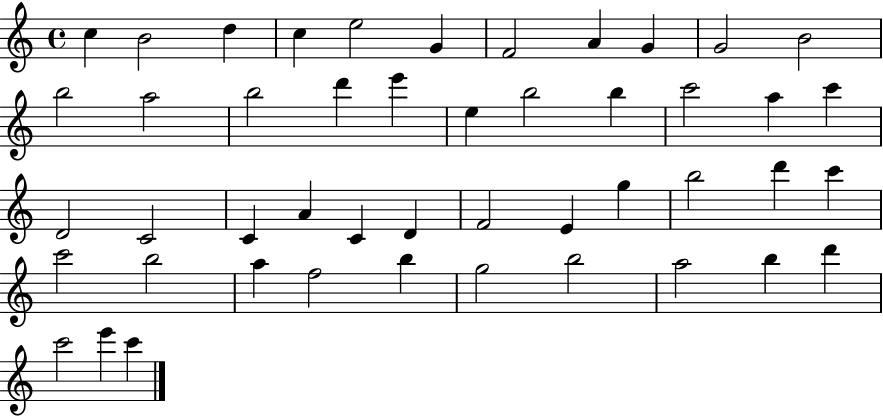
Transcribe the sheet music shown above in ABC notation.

X:1
T:
M:C
L:1/8
K:C
c2 B4 d2 | c2 e4 G2 | F4 A2 G2 | G4 B4 |
b4 a4 | b4 d'2 e'2 | e2 b4 b2 | c'4 a2 c'2 |
D4 C4 | C2 A2 C2 D2 | F4 E2 g2 | b4 d'2 c'2 |
c'4 b4 | a2 f4 b2 | g4 b4 | a4 b2 d'2 |
c'4 e'2 c'2 |]